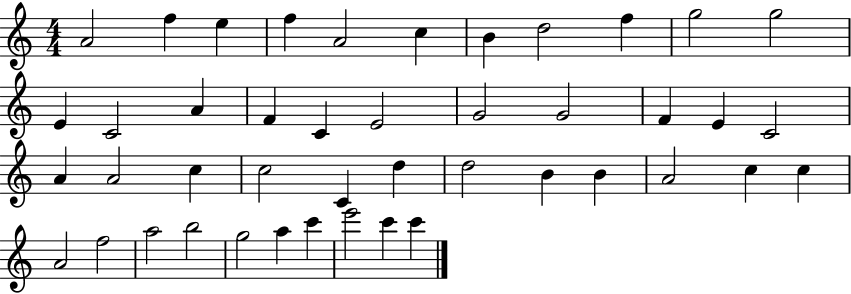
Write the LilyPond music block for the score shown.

{
  \clef treble
  \numericTimeSignature
  \time 4/4
  \key c \major
  a'2 f''4 e''4 | f''4 a'2 c''4 | b'4 d''2 f''4 | g''2 g''2 | \break e'4 c'2 a'4 | f'4 c'4 e'2 | g'2 g'2 | f'4 e'4 c'2 | \break a'4 a'2 c''4 | c''2 c'4 d''4 | d''2 b'4 b'4 | a'2 c''4 c''4 | \break a'2 f''2 | a''2 b''2 | g''2 a''4 c'''4 | e'''2 c'''4 c'''4 | \break \bar "|."
}